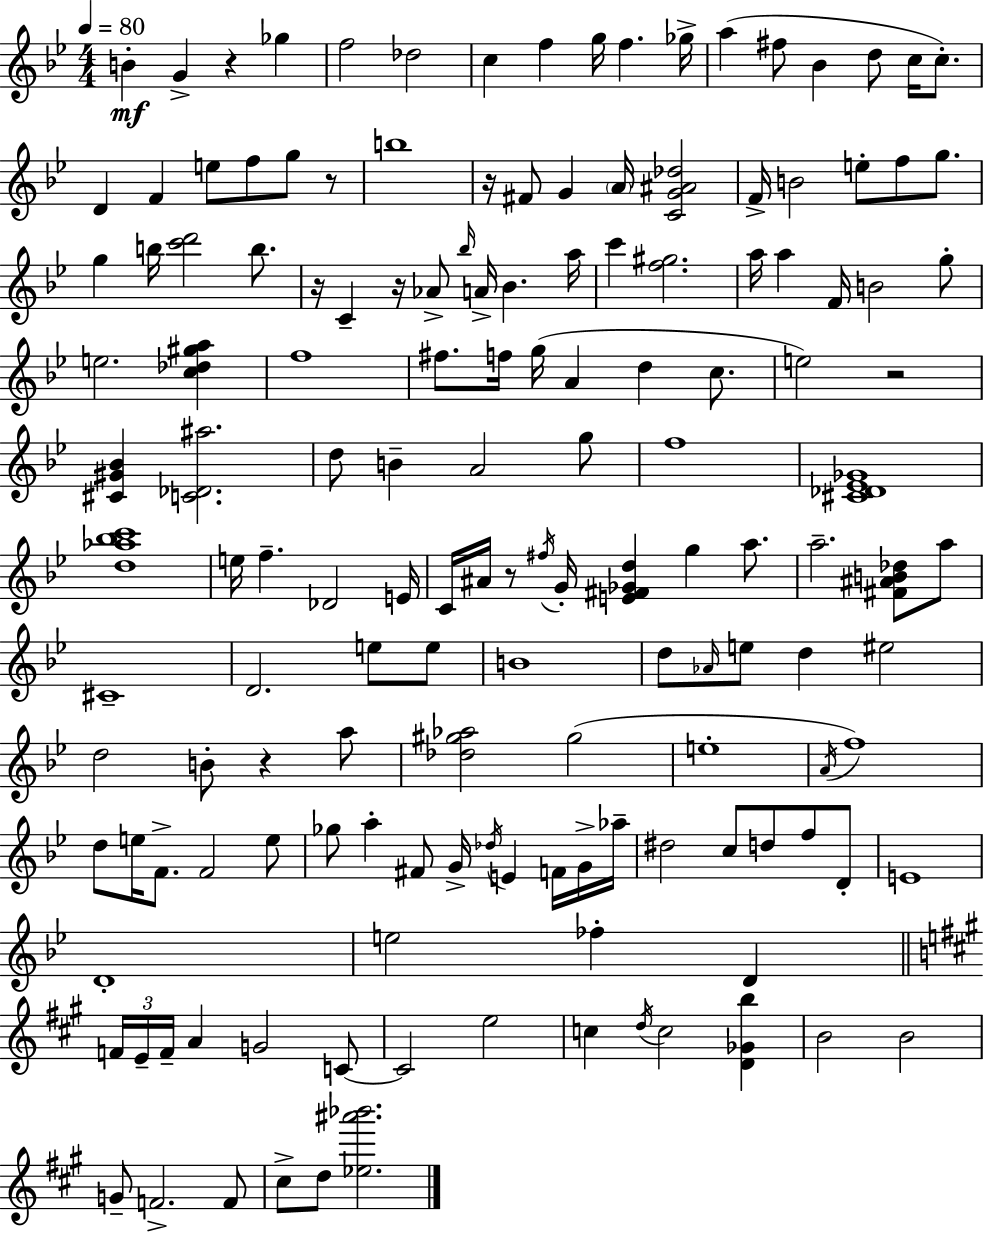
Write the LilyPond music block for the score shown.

{
  \clef treble
  \numericTimeSignature
  \time 4/4
  \key g \minor
  \tempo 4 = 80
  b'4-.\mf g'4-> r4 ges''4 | f''2 des''2 | c''4 f''4 g''16 f''4. ges''16-> | a''4( fis''8 bes'4 d''8 c''16 c''8.-.) | \break d'4 f'4 e''8 f''8 g''8 r8 | b''1 | r16 fis'8 g'4 \parenthesize a'16 <c' g' ais' des''>2 | f'16-> b'2 e''8-. f''8 g''8. | \break g''4 b''16 <c''' d'''>2 b''8. | r16 c'4-- r16 aes'8-> \grace { bes''16 } a'16-> bes'4. a''16 | c'''4 <f'' gis''>2. | a''16 a''4 f'16 b'2 g''8-. | \break e''2. <c'' des'' gis'' a''>4 | f''1 | fis''8. f''16 g''16( a'4 d''4 c''8. | e''2) r2 | \break <cis' gis' bes'>4 <c' des' ais''>2. | d''8 b'4-- a'2 g''8 | f''1 | <cis' des' ees' ges'>1 | \break <d'' aes'' bes'' c'''>1 | e''16 f''4.-- des'2 e'16 | c'16 ais'16 r8 \acciaccatura { fis''16 } g'16-. <e' fis' ges' d''>4 g''4 a''8. | a''2.-- <fis' ais' b' des''>8 a''8 | \break cis'1-- | d'2. e''8 e''8 | b'1 | d''8 \grace { aes'16 } e''8 d''4 eis''2 | \break d''2 b'8-. r4 a''8 | <des'' gis'' aes''>2 gis''2( | e''1-. | \acciaccatura { a'16 } f''1) | \break d''8 e''16 f'8.-> f'2 e''8 | ges''8 a''4-. fis'8 g'16-> \acciaccatura { des''16 } e'4 f'16 g'16-> aes''16-- | dis''2 c''8 d''8 f''8 d'8-. | e'1 | \break d'1-. | e''2 fes''4-. d'4 | \bar "||" \break \key a \major \tuplet 3/2 { f'16 e'16-- f'16-- } a'4 g'2 c'8~ | c'2 e''2 | c''4 \acciaccatura { d''16 } c''2 <d' ges' b''>4 | b'2 b'2 | \break g'8-- f'2.-> f'8 | cis''8-> d''8 <ees'' ais''' bes'''>2. | \bar "|."
}